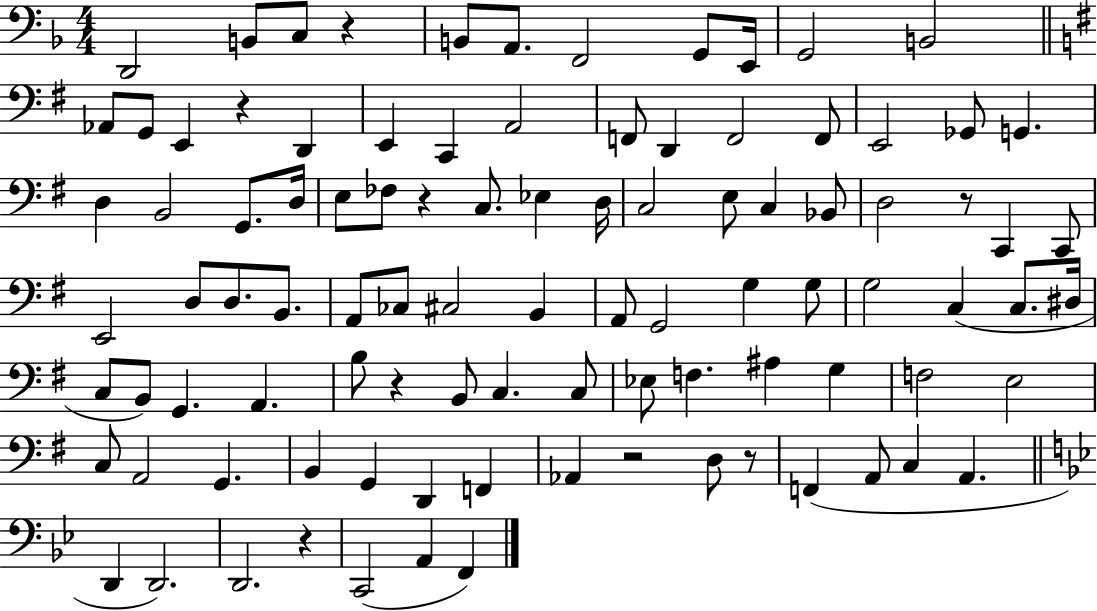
X:1
T:
M:4/4
L:1/8
K:F clef=bass
D,,4 =B,, C, z2 | =B,, A,,3/2 F,,4 G,, E,,/2 | G,,4 =B,,4 ||
K:Em clef=bass
_A,, G,, E,,2 z2 D,,2 | E,,2 C,,2 A,,4 | =F,, D,,2 =F,,4 =F,, | E,,4 _G,, =G,,3 |
D,2 B,,4 G,,3/2 D,/2 | E, _F, z2 C,3/2 _E,2 D,/2 | C,4 E, C,2 _B,, | D,4 z C,,2 C,, |
E,,4 D, D,3/2 B,,3/2 | A,, _C, ^C,4 B,,2 | A,, G,,4 G,2 G, | G,4 (C,2 C,3/2 ^D,/2 |
C, B,,) G,,3 A,,3 | B, z2 B,, C,3 C, | _E, =F,3 ^A,2 G,2 | =F,4 E,4 |
C, A,,4 G,,3 | B,,2 G,,2 D,,2 =F,,2 | _A,,2 z4 D, z | (=F,,2 A,, C,2 A,,3 ||
K:Bb clef=bass
D,,2 D,,6) | D,,6 z2 | (C,,4 A,,2 F,,2) |]